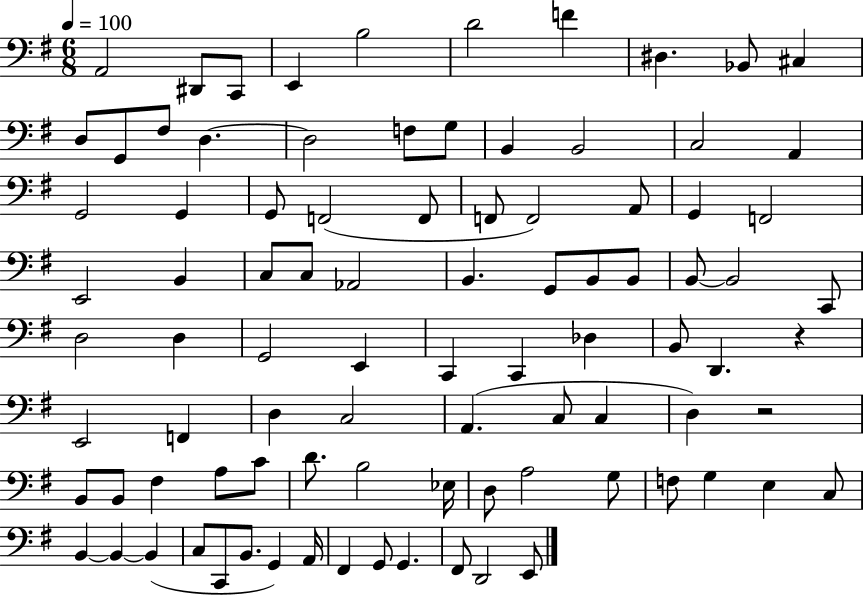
X:1
T:
M:6/8
L:1/8
Q:1/4=100
K:G clef=bass
A,,4 ^D,, C,, | E,,2 B,4 | D4 =F2 | ^D,3 _B,, ^C,2 |
D, G,, F, D,3- | D,4 =F, G, | B,,2 B,,4 | C,4 A,,2 |
G,,4 G,,2 | G,, (=F,,4 =F,, | =F,, =F,,4) A,, | G,,2 =F,,4 |
E,,4 B,,2 | C, C, _A,,4 | B,,3 G,, B,, B,, | B,,- B,,4 C,, |
D,4 D,2 | G,,4 E,,2 | C,,2 C,,2 _D,2 | B,, D,,3 z2 |
E,,4 =F,,2 | D,2 C,4 | (A,,3 C, C,2 | D,2) z4 |
B,, B,, F,2 A, C | D3/2 B,4 _E,/2 | D, A,4 G, | =F, G,2 E,2 C, |
B,,2- B,,2- (B,,2 | C, C,, B,,3/2 G,,2) A,,/2 | F,,2 G,, G,,3 | F,, D,,4 E,, |]